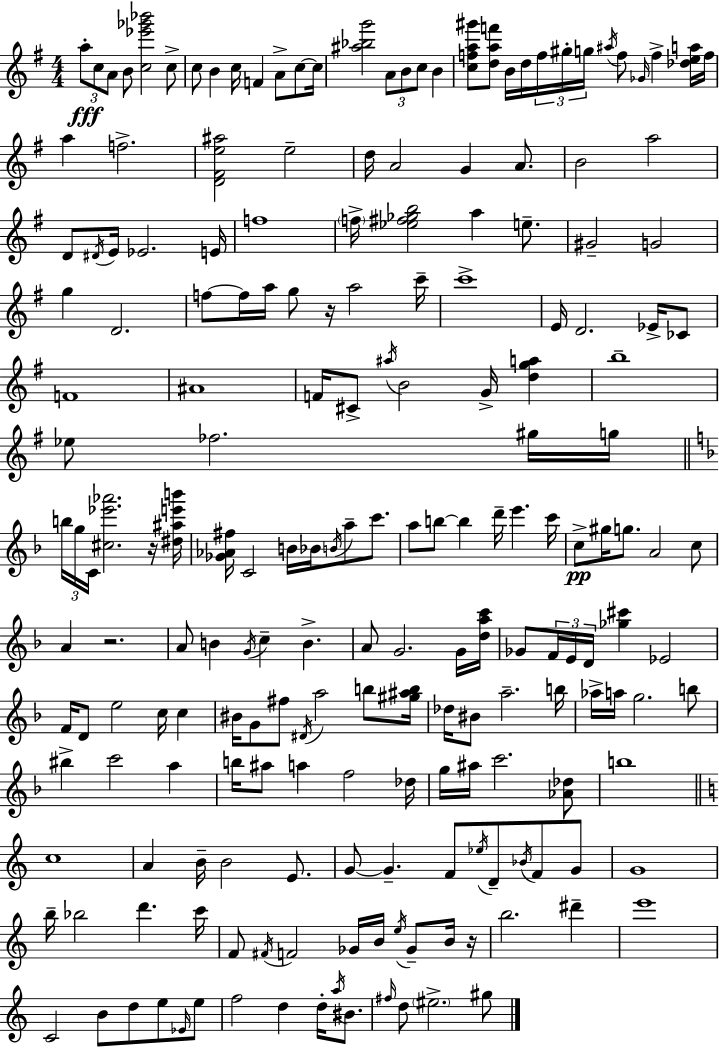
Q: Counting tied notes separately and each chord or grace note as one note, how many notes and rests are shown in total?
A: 199